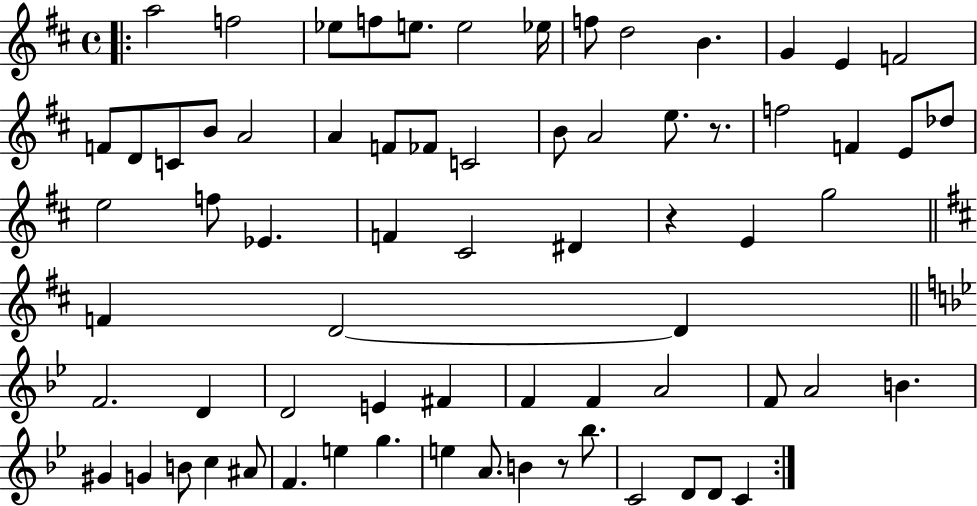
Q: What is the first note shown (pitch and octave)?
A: A5